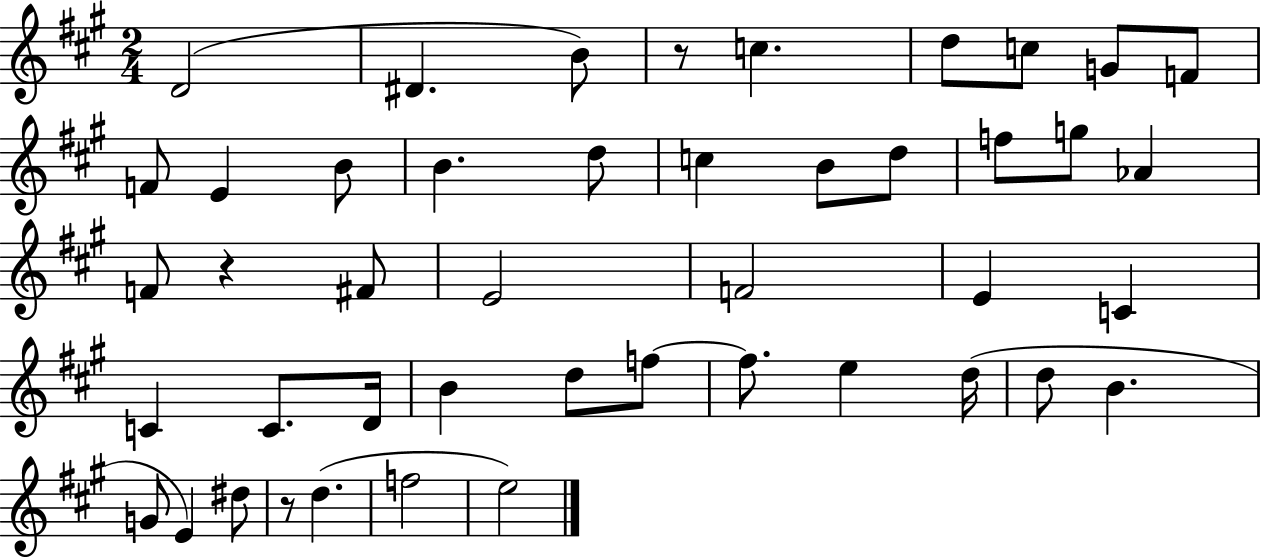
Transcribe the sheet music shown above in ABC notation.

X:1
T:
M:2/4
L:1/8
K:A
(D4 | ^D3 B) | z =c3 | d =c =G =F |
=F E2 B | B3 d | =c2 B d | =f =g _A2 |
=F z2 ^F | E4 | =F4 | E2 =C2 |
=C2 =C3/2 D/2 | B2 d =f- | =f3/2 e2 (d/2 | d B3 |
=G E2) ^d | z (d3 | =f4 | e4) |]